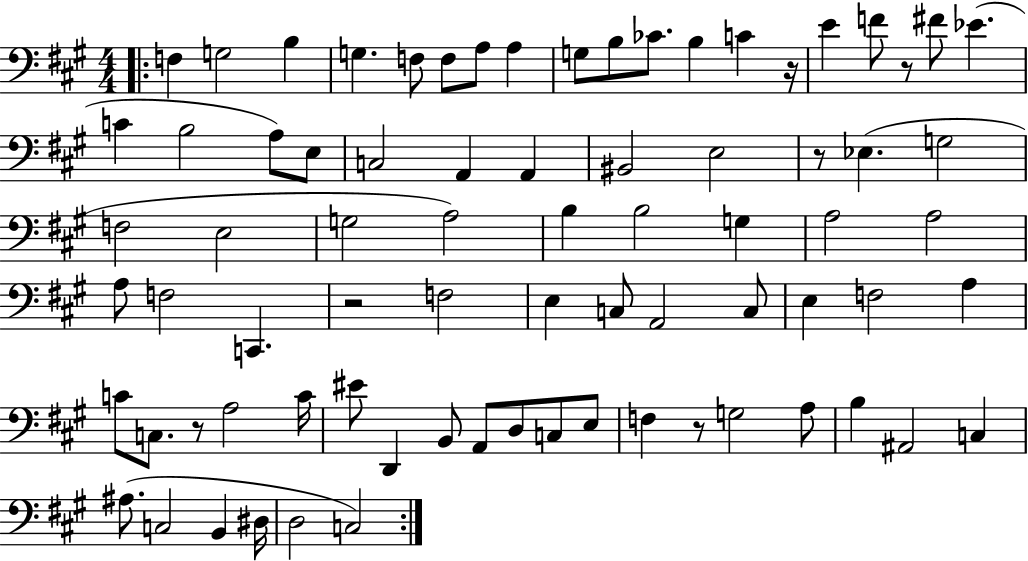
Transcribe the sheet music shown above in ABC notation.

X:1
T:
M:4/4
L:1/8
K:A clef=bass
|: =F,2 =G,4 B,2 | =G,3 =F, =F, A, A,2 | =G, B, _C3/2 B,2 =C2 z/2 | E2 =F z ^F (_E3 |
=C2 B,4 A,) E, | =C,4 A,,2 A,,2 | ^B,,4 E,4 | z (_E,3 =G,4 |
=F,4 E,4 | =G,4 A,4) | B,2 B,4 =G,2 | A,4 A,4 |
A, =F,4 =C,,3 | z4 =F,4 | E,2 =C, A,,4 =C, | E,2 =F,4 A,2 |
=C =C,3/2 z A,4 =C/2 | ^E D,,2 B,, A,, D, =C, =E, | =F,2 z =G,4 A, | B,2 ^A,,4 =C,2 |
(^A,3/2 =C,4 B,,2 ^D,/2 | D,4 =C,4) :|